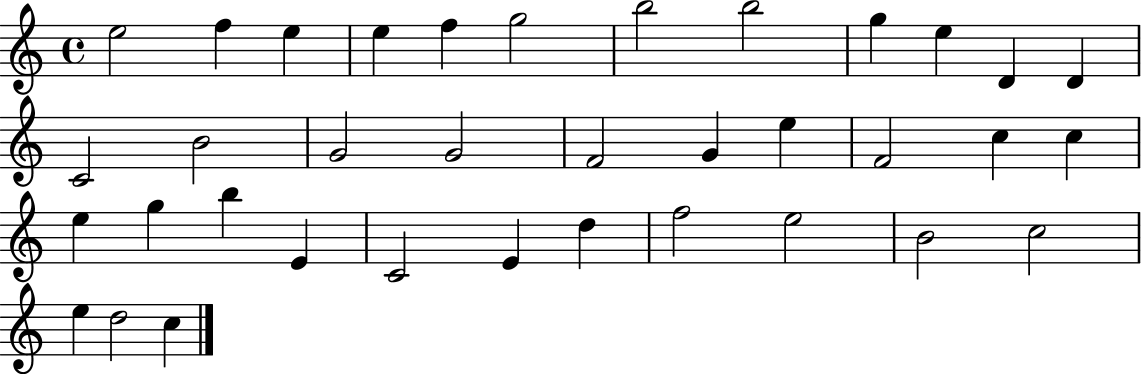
{
  \clef treble
  \time 4/4
  \defaultTimeSignature
  \key c \major
  e''2 f''4 e''4 | e''4 f''4 g''2 | b''2 b''2 | g''4 e''4 d'4 d'4 | \break c'2 b'2 | g'2 g'2 | f'2 g'4 e''4 | f'2 c''4 c''4 | \break e''4 g''4 b''4 e'4 | c'2 e'4 d''4 | f''2 e''2 | b'2 c''2 | \break e''4 d''2 c''4 | \bar "|."
}